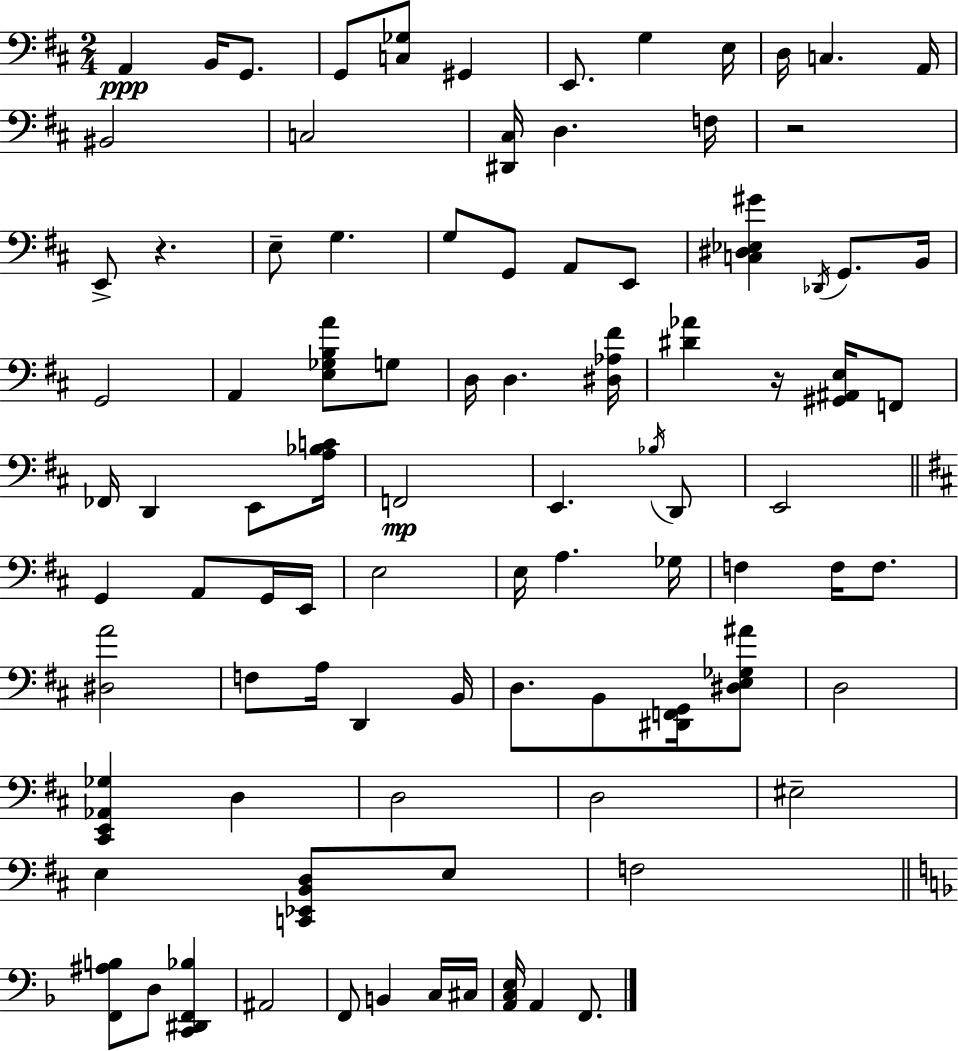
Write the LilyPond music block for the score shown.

{
  \clef bass
  \numericTimeSignature
  \time 2/4
  \key d \major
  a,4\ppp b,16 g,8. | g,8 <c ges>8 gis,4 | e,8. g4 e16 | d16 c4. a,16 | \break bis,2 | c2 | <dis, cis>16 d4. f16 | r2 | \break e,8-> r4. | e8-- g4. | g8 g,8 a,8 e,8 | <c dis ees gis'>4 \acciaccatura { des,16 } g,8. b,16 | \break g,2 | a,4 <e ges b a'>8 g8 | d16 d4. <dis aes fis'>16 | <dis' aes'>4 r16 <gis, ais, e>16 f,8 | \break fes,16 d,4 e,8 <a bes c'>16 | f,2\mp | e,4. \acciaccatura { bes16 } d,8 | e,2 | \break \bar "||" \break \key d \major g,4 a,8 g,16 e,16 | e2 | e16 a4. ges16 | f4 f16 f8. | \break <dis a'>2 | f8 a16 d,4 b,16 | d8. b,8 <dis, f, g,>16 <dis e ges ais'>8 | d2 | \break <cis, e, aes, ges>4 d4 | d2 | d2 | eis2-- | \break e4 <c, ees, b, d>8 e8 | f2 | \bar "||" \break \key f \major <f, ais b>8 d8 <c, dis, f, bes>4 | ais,2 | f,8 b,4 c16 cis16 | <a, c e>16 a,4 f,8. | \break \bar "|."
}